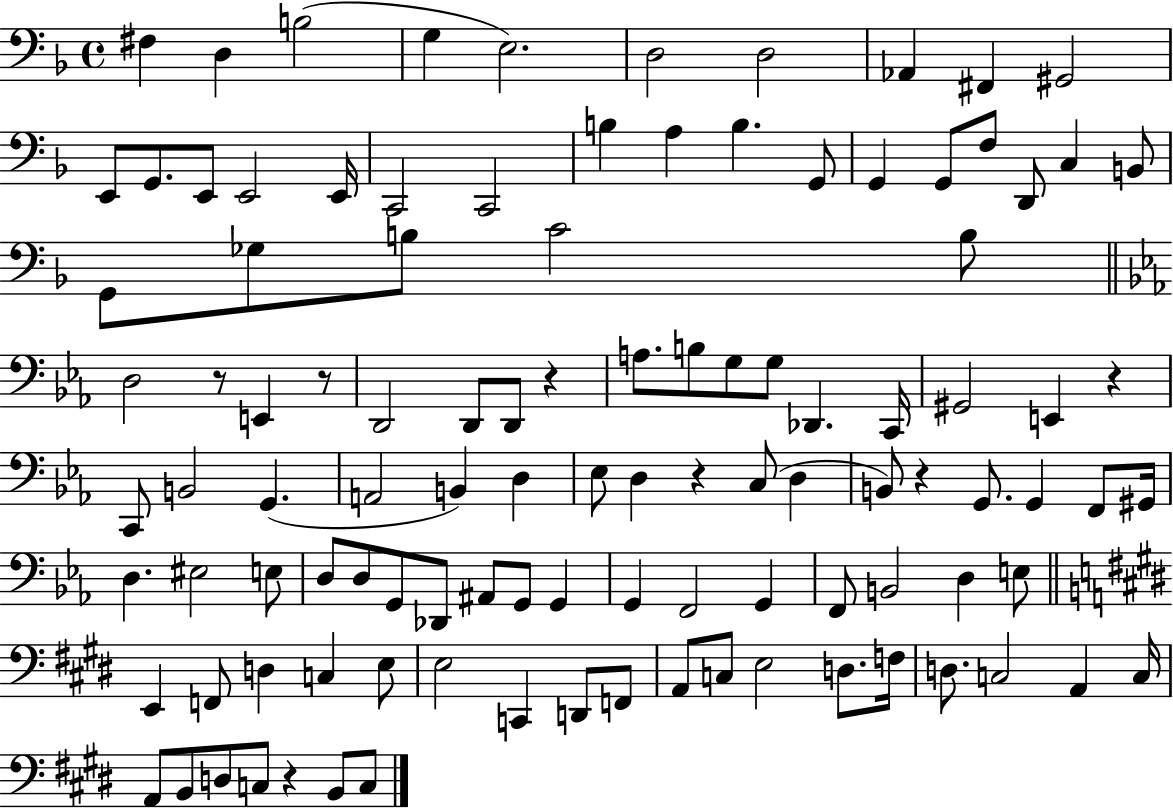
F#3/q D3/q B3/h G3/q E3/h. D3/h D3/h Ab2/q F#2/q G#2/h E2/e G2/e. E2/e E2/h E2/s C2/h C2/h B3/q A3/q B3/q. G2/e G2/q G2/e F3/e D2/e C3/q B2/e G2/e Gb3/e B3/e C4/h B3/e D3/h R/e E2/q R/e D2/h D2/e D2/e R/q A3/e. B3/e G3/e G3/e Db2/q. C2/s G#2/h E2/q R/q C2/e B2/h G2/q. A2/h B2/q D3/q Eb3/e D3/q R/q C3/e D3/q B2/e R/q G2/e. G2/q F2/e G#2/s D3/q. E#3/h E3/e D3/e D3/e G2/e Db2/e A#2/e G2/e G2/q G2/q F2/h G2/q F2/e B2/h D3/q E3/e E2/q F2/e D3/q C3/q E3/e E3/h C2/q D2/e F2/e A2/e C3/e E3/h D3/e. F3/s D3/e. C3/h A2/q C3/s A2/e B2/e D3/e C3/e R/q B2/e C3/e